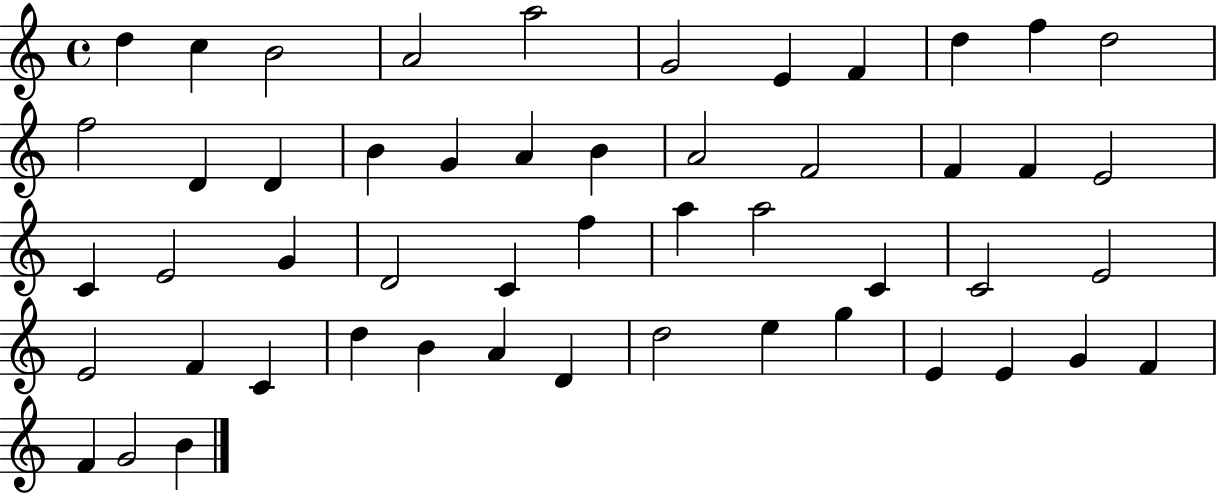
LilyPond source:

{
  \clef treble
  \time 4/4
  \defaultTimeSignature
  \key c \major
  d''4 c''4 b'2 | a'2 a''2 | g'2 e'4 f'4 | d''4 f''4 d''2 | \break f''2 d'4 d'4 | b'4 g'4 a'4 b'4 | a'2 f'2 | f'4 f'4 e'2 | \break c'4 e'2 g'4 | d'2 c'4 f''4 | a''4 a''2 c'4 | c'2 e'2 | \break e'2 f'4 c'4 | d''4 b'4 a'4 d'4 | d''2 e''4 g''4 | e'4 e'4 g'4 f'4 | \break f'4 g'2 b'4 | \bar "|."
}